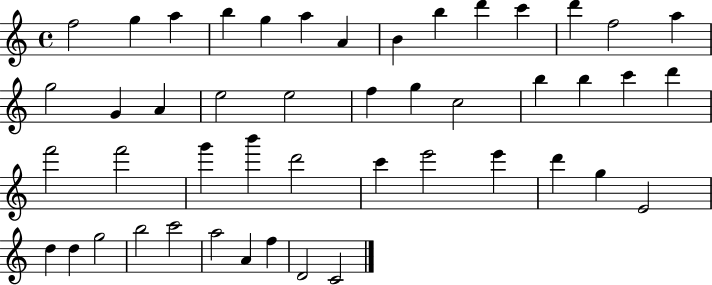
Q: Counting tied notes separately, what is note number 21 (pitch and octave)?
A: G5